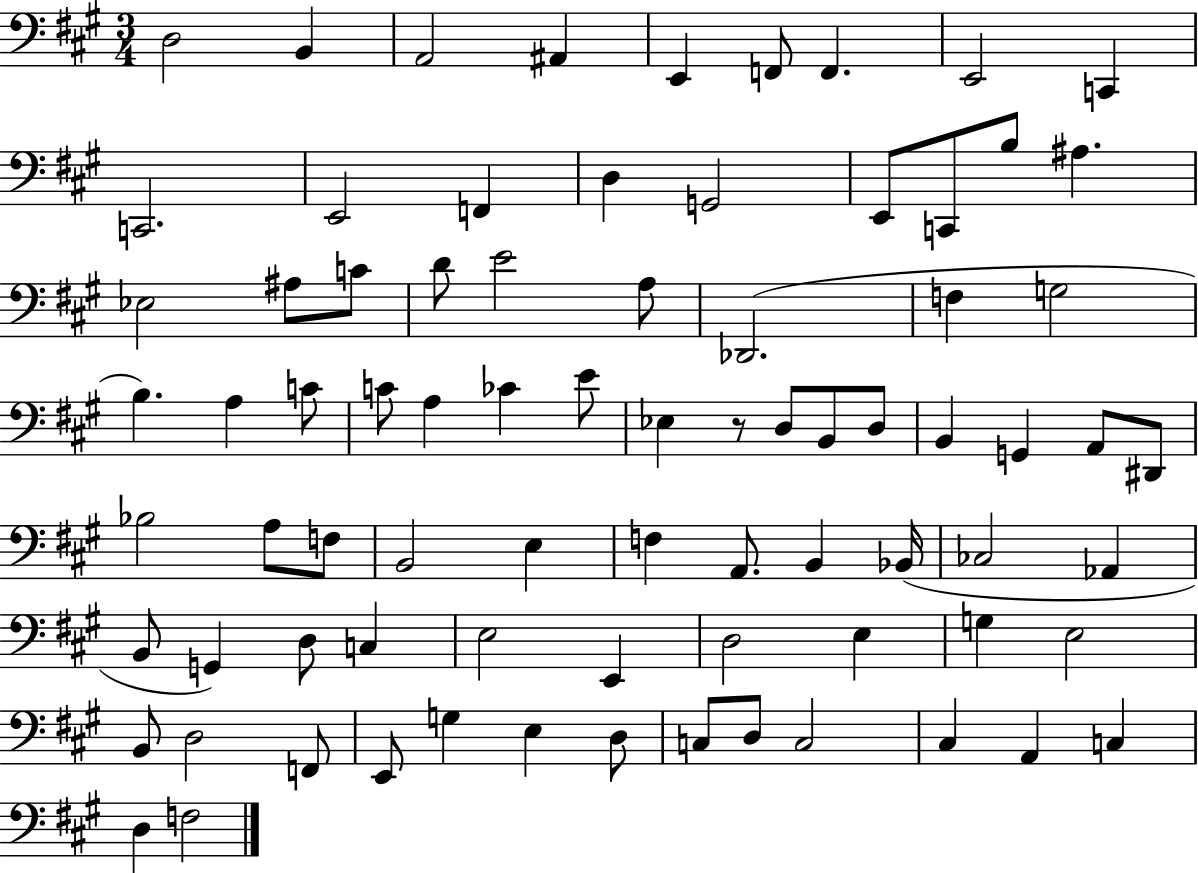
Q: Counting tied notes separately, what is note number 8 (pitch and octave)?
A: E2